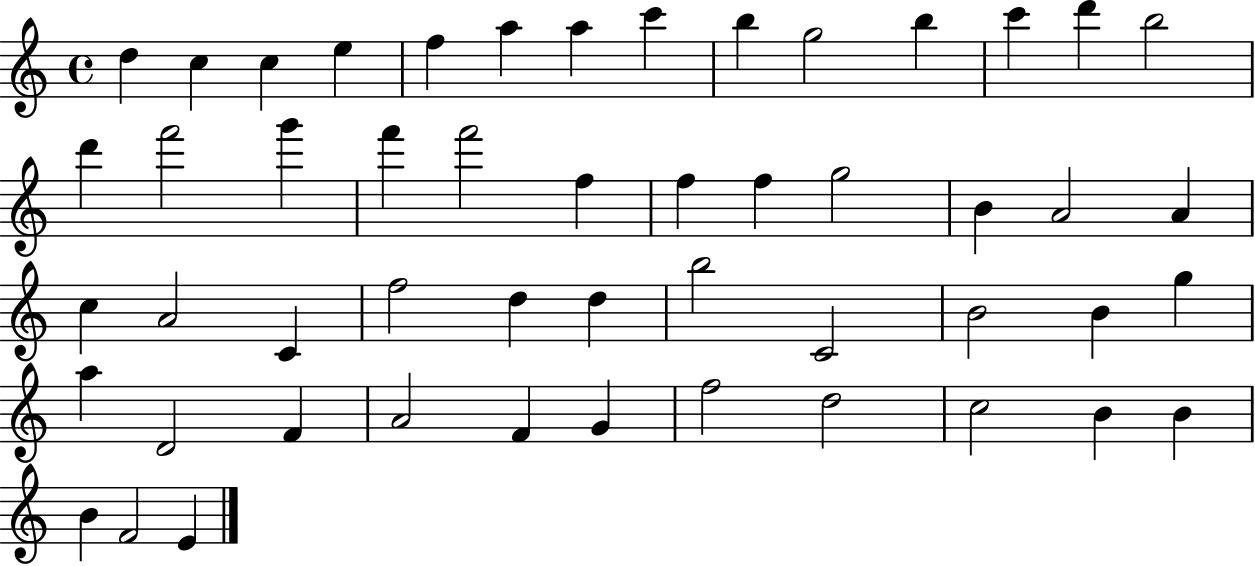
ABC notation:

X:1
T:
M:C
L:1/8
K:C
d2 c2 c2 e2 | f2 a2 a2 c'2 | b2 g4 b2 | c'2 d'2 b4 |
d'2 f'4 g'2 | f'2 f'4 f2 | f2 f2 g4 | B2 A4 A2 |
c2 A4 C2 | f4 d2 d2 | b4 C4 | B4 B2 g2 |
a2 D4 F2 | A4 F2 G2 | f4 d4 | c4 B2 B2 |
B2 F4 E2 |]